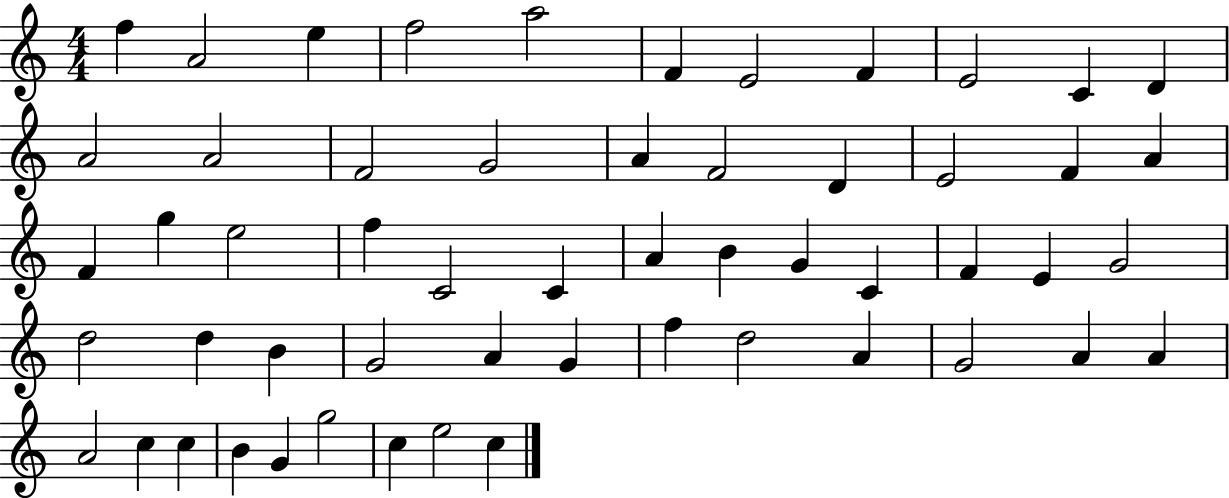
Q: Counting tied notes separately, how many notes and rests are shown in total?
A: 55